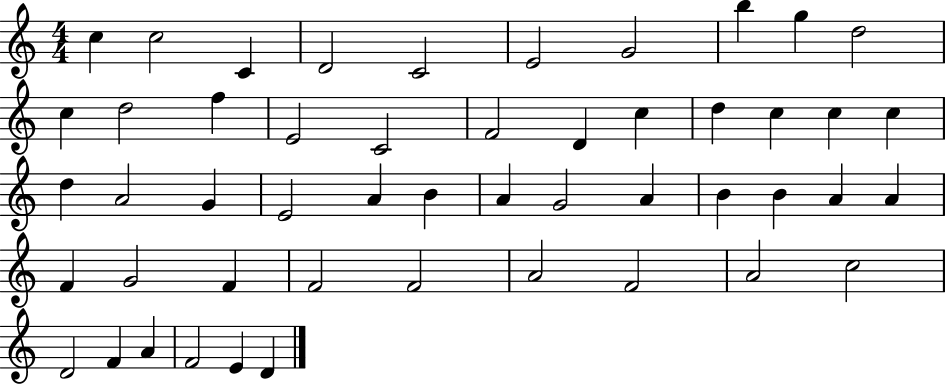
C5/q C5/h C4/q D4/h C4/h E4/h G4/h B5/q G5/q D5/h C5/q D5/h F5/q E4/h C4/h F4/h D4/q C5/q D5/q C5/q C5/q C5/q D5/q A4/h G4/q E4/h A4/q B4/q A4/q G4/h A4/q B4/q B4/q A4/q A4/q F4/q G4/h F4/q F4/h F4/h A4/h F4/h A4/h C5/h D4/h F4/q A4/q F4/h E4/q D4/q